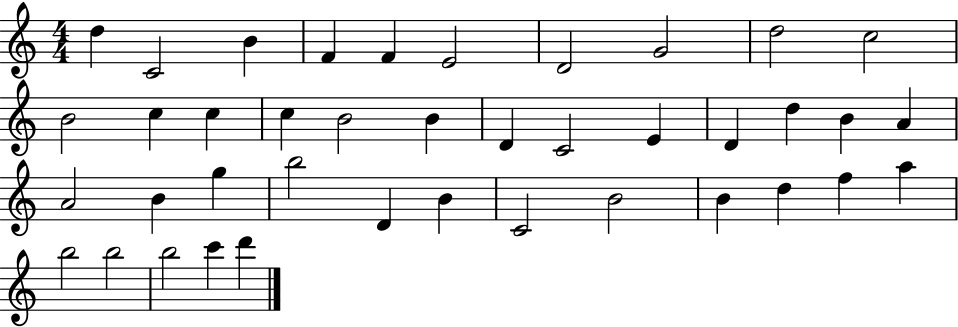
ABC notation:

X:1
T:
M:4/4
L:1/8
K:C
d2 C4 B2 | F2 F2 E4 | D4 G4 | d4 c4 |
B4 c2 c2 | c2 B4 B2 | D2 C4 E2 | D2 d2 B2 A2 |
A4 B2 g2 | b4 D2 B2 | C4 B4 | B2 d2 f2 a2 |
b4 b4 | b4 c'2 d'2 |]